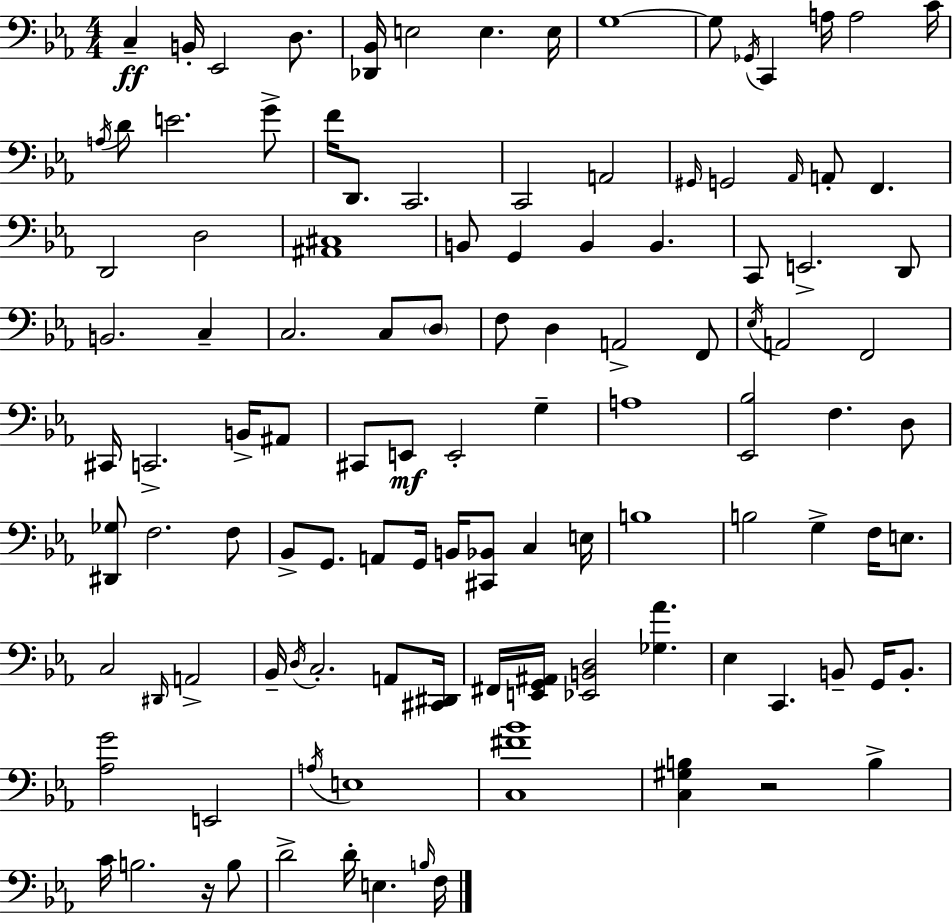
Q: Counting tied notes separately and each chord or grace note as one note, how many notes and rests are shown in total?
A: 113